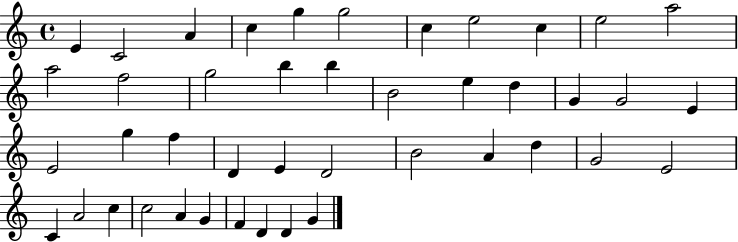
X:1
T:
M:C
L:1/8
K:C
E2 C4 A2 | c2 g2 g4 | c2 e4 c2 | e4 a4 |
a4 f4 | g4 b2 b2 | B4 e2 d2 | G2 G4 E2 |
E4 g2 f2 | D2 E2 D4 | B4 A2 d2 | G4 E4 |
C2 A4 c2 | c4 A2 G2 | F2 D2 D2 G2 |]